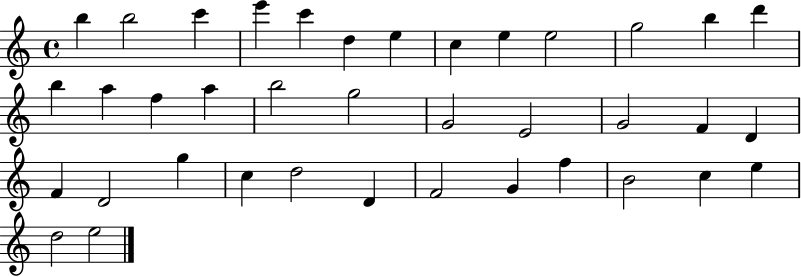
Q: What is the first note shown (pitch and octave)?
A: B5